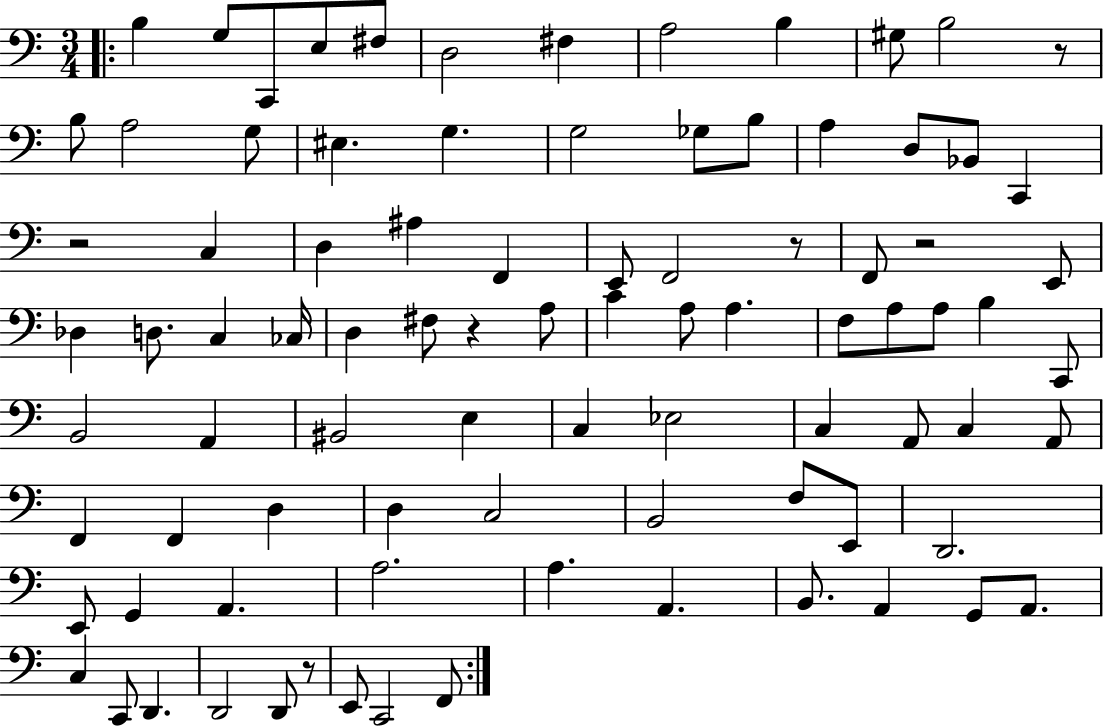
X:1
T:
M:3/4
L:1/8
K:C clef=bass
|: B,2 G, C,, E, ^F, | D,4 ^F,2 | A,4 B,2 | ^G, B,4 z |
B, A,4 G, | ^E,3 G,3 | G,4 _G, B, | A,2 D, _B,, C,,2 |
z4 C,2 | D,2 ^A,2 F,,2 | E,, F,,4 z | F,, z4 E,, |
_D,2 =D,3/2 C,2 _C,/2 | D,2 ^F, z2 A, | C2 A, A,3 | F, A, A, B,2 C,, |
B,,4 A,,2 | ^B,,4 E,2 | C,2 _E,4 | C,2 A,, C,2 A,, |
F,,2 F,,2 D,2 | D,2 C,4 | B,,4 F, E,, | D,,6 |
E,, G,,2 A,,3 | A,6 | A,3 A,,3 | B,,3/2 A,,2 G,, A,,3/2 |
C,2 C,, D,,3 | D,,4 D,, z | E,, C,,4 F,, :|